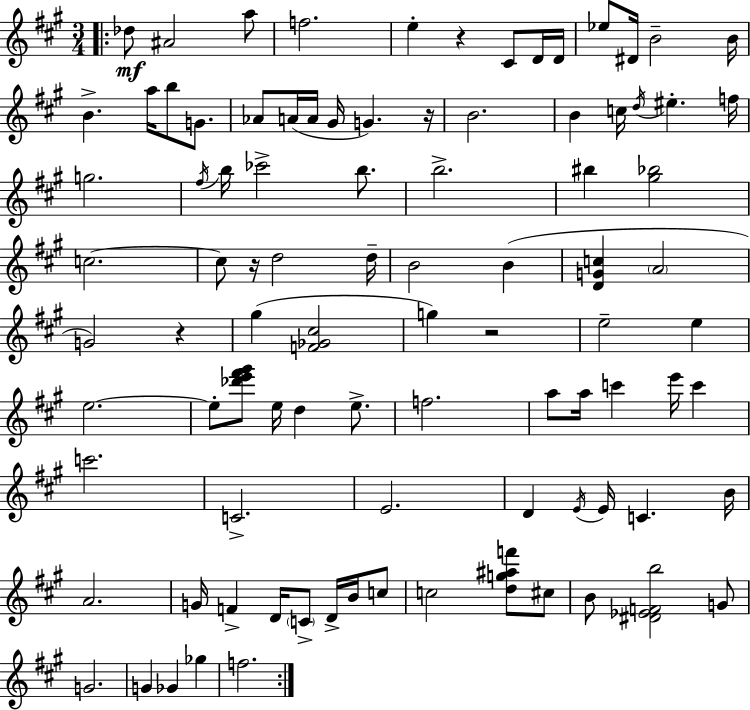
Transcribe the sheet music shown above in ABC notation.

X:1
T:
M:3/4
L:1/8
K:A
|: !mf!_d ^A4 =a | =f6 | .e2 z2 C D/2 D/2 | _e ^D/2 !tenuto!B4 B/2 |
!accent!B3 a/2 b =G3/2 | _A (=A/2 =A/2 G/2 =G3) z/2 | B6 | B2 =c/2 {/d/2} .^e3 =f/2 |
=g6 | {/f/2} b/2 !accent!_c'4 b3/2 | !accent!b6 | ^b2 [g_b]4 |
=c6- | =c z/2 d4 !tenuto!d/2 | B4 (B2 | [D=G=c]2 A4 |
=G4) z2 | (g2 [=F_Gc]4 | =g2) z4 | !tenuto!e4 e2 |
e6- | .e [_d'e'f'g'] e/2 =d2 !accent!e3/2 | =f6 | a a/2 =c'2 e'/2 =c'2 |
=c'6 | !accent!=C6 | E6 | D2 {/E/2} E/2 =C3 B/2 |
A6 | =G/2 !accent!=F2 D/2 !accent!=C !accent!D/2 B/2 =c | =c4 [d=g^a=f'] ^c | B [^D_E=Fb]4 =G |
=G6 | =G2 _G2 _g2 | =f6 :|